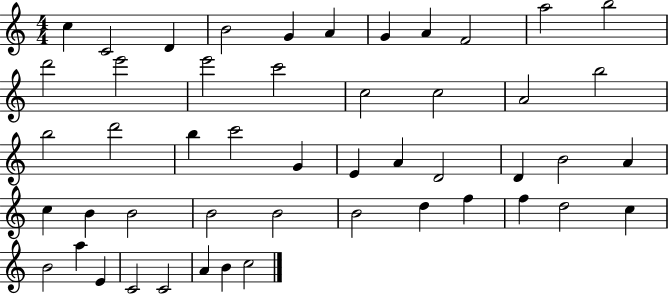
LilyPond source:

{
  \clef treble
  \numericTimeSignature
  \time 4/4
  \key c \major
  c''4 c'2 d'4 | b'2 g'4 a'4 | g'4 a'4 f'2 | a''2 b''2 | \break d'''2 e'''2 | e'''2 c'''2 | c''2 c''2 | a'2 b''2 | \break b''2 d'''2 | b''4 c'''2 g'4 | e'4 a'4 d'2 | d'4 b'2 a'4 | \break c''4 b'4 b'2 | b'2 b'2 | b'2 d''4 f''4 | f''4 d''2 c''4 | \break b'2 a''4 e'4 | c'2 c'2 | a'4 b'4 c''2 | \bar "|."
}